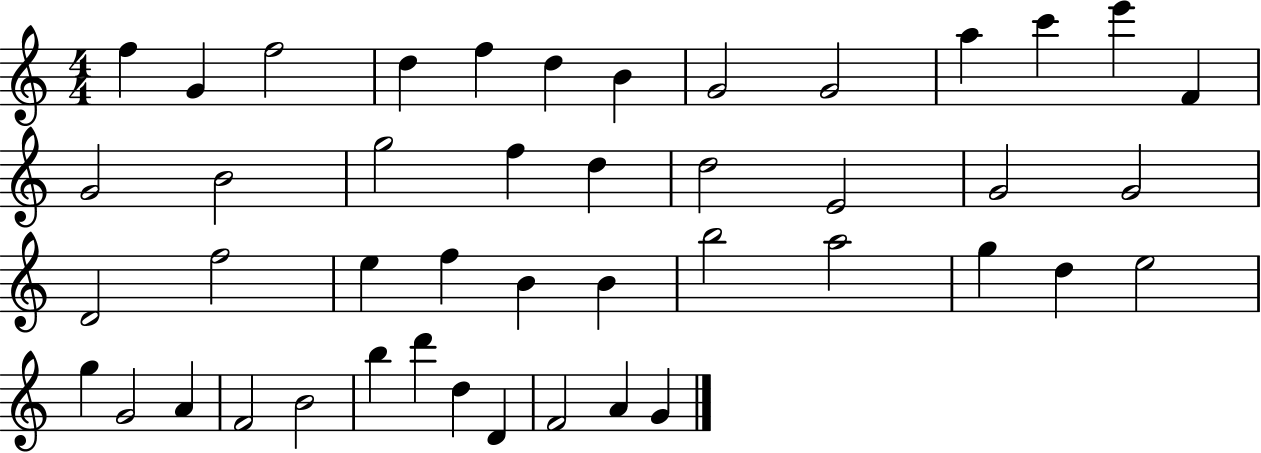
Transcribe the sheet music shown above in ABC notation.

X:1
T:
M:4/4
L:1/8
K:C
f2 G2 f4 | d2 f2 d2 B2 | G4 G4 | a2 c'2 e'2 F2 |
G4 B4 | g4 f2 d2 | d4 E4 | G4 G4 |
D4 f4 | e2 f2 B2 B2 | b4 a4 | g2 d2 e4 |
g2 G4 A2 | F4 B4 | b2 d'2 d2 D2 | F4 A2 G2 |]